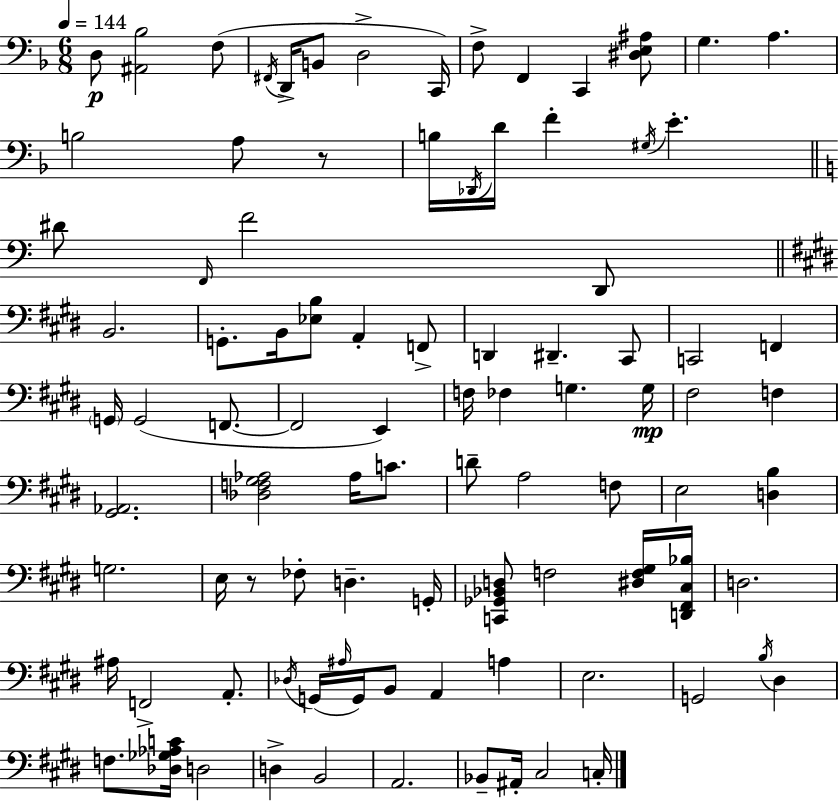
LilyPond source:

{
  \clef bass
  \numericTimeSignature
  \time 6/8
  \key d \minor
  \tempo 4 = 144
  d8\p <ais, bes>2 f8( | \acciaccatura { fis,16 } d,16-> b,8 d2-> c,16) | f8-> f,4 c,4 <dis e ais>8 | g4. a4. | \break b2 a8 r8 | b16 \acciaccatura { des,16 } d'16 f'4-. \acciaccatura { gis16 } e'4.-. | \bar "||" \break \key c \major dis'8 \grace { f,16 } f'2 d,8 | \bar "||" \break \key e \major b,2. | g,8.-. b,16 <ees b>8 a,4-. f,8-> | d,4 dis,4.-- cis,8 | c,2 f,4 | \break \parenthesize g,16 g,2( f,8.~ | f,2 e,4) | f16 fes4 g4. g16\mp | fis2 f4 | \break <gis, aes,>2. | <des f gis aes>2 aes16 c'8. | d'8-- a2 f8 | e2 <d b>4 | \break g2. | e16 r8 fes8-. d4.-- g,16-. | <c, ges, bes, d>8 f2 <dis f gis>16 <d, fis, cis bes>16 | d2. | \break ais16 f,2-> a,8.-. | \acciaccatura { des16 } g,16( \grace { ais16 } g,16) b,8 a,4 a4 | e2. | g,2 \acciaccatura { b16 } dis4 | \break f8. <des ges aes c'>16 d2 | d4-> b,2 | a,2. | bes,8-- ais,16-. cis2 c16-. | \break \bar "|."
}